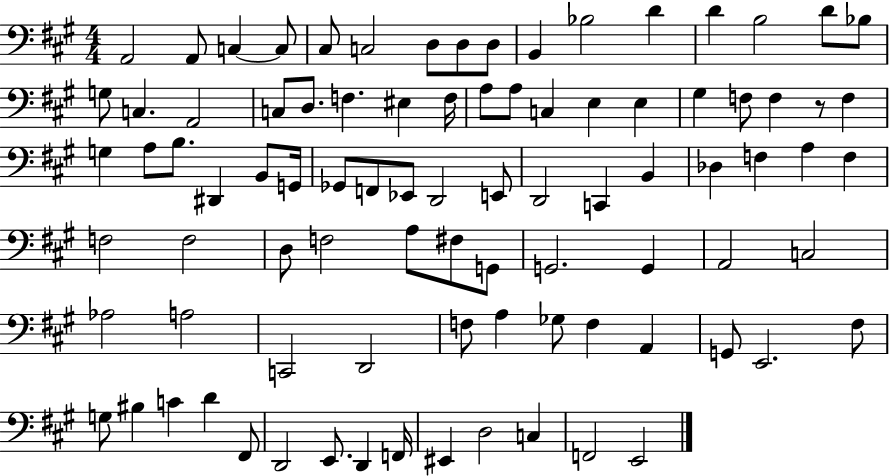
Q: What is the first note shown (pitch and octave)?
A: A2